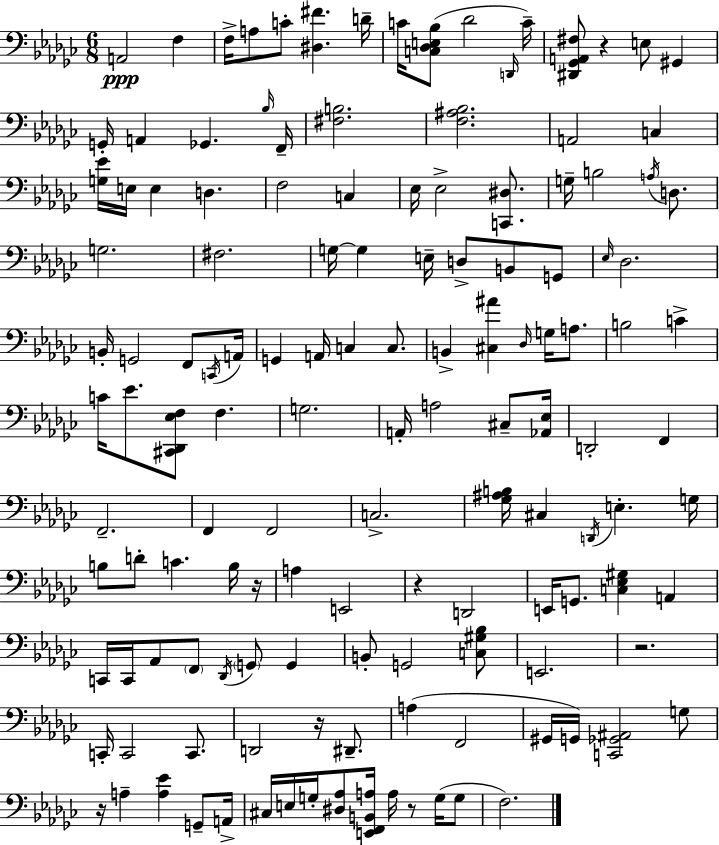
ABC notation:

X:1
T:
M:6/8
L:1/8
K:Ebm clef=bass
!ppp!=A,,4 F,2 | !accent!F,/2 =A, .=C [^D,^F]3 !tenuto!=D/2 | =C/2 ([=C,D,=E,B,] D4 {=D,,/2} !tenuto!=C/2) | [^D,,G,,=A,,^F,] z2 =E, ^G,,2 |
.=G,,/2 =A,,2 _G,,3 {B,/2} !tenuto!F,,/2 | [^F,=B,]6 | [F,^A,B,]6 | =A,,4 =C,2 |
[=G,E]/2 =E,/2 =E,2 =D,3 | F,4 =C,2 | E,/2 !accent!E,4 [=C,,^D,]3/2 | !tenuto!=G,/2 =B,4 {/=A,/2} =D,3/2 |
=G,6 | ^F,6 | =G,/2- =G,2 !tenuto!=E,/2 !accent!=D, =B,, =G,, | {E,/2} D,6 |
.=B,,/2 =G,,4 F,, {/=C,,/2} =A,,/2 | =G,,2 =A,,/2 =C,2 =C,3/2 | !accent!=B,,2 [^C,^A]2 {D,/2} =G,/2 =A,3/2 | =B,4 !accent!=C2 |
=C/2 E3/2 [^C,,D,,E,F,] F,3 | =G,6 | .=A,,/2 =A,4 !tenuto!^C, [_A,,E,]/2 | .=D,,4 F,,2 |
!tenuto!F,,6 | F,,2 F,,4 | !accent!=C,6 | [G,^A,=B,]/2 ^C,2 {/=D,,/2} .=E,3 =G,/2 |
=B, .=D =C3 =B,/2 z/2 | =A,2 =E,,4 | z2 =D,,4 | =E,,/2 =G,,3/2 [=C,_E,^G,]2 =A,,2 |
=C,,/2 =C,,/2 A,, F,, {/D,,/2} =G,, =G,,2 | .=B,, =G,,4 [=C,^G,_B,] | =E,,6 | z6 |
.=C,,/2 =C,,4 =C,,3/2 | =D,,4 z/2 !tenuto!^D,,3/2 | (=A,2 F,,4 | ^G,,/2 =G,,/2) [=C,,_G,,^A,,]4 =G, |
z/2 !tenuto!=A,2 [=A,E]2 !tenuto!=G,, !accent!=A,,/2 | ^C,/2 =E,/2 .=G,/2 [^D,A,] [=E,,F,,=B,,=A,]/2 =A,/2 z (=G,/2 =G, | F,6) |]